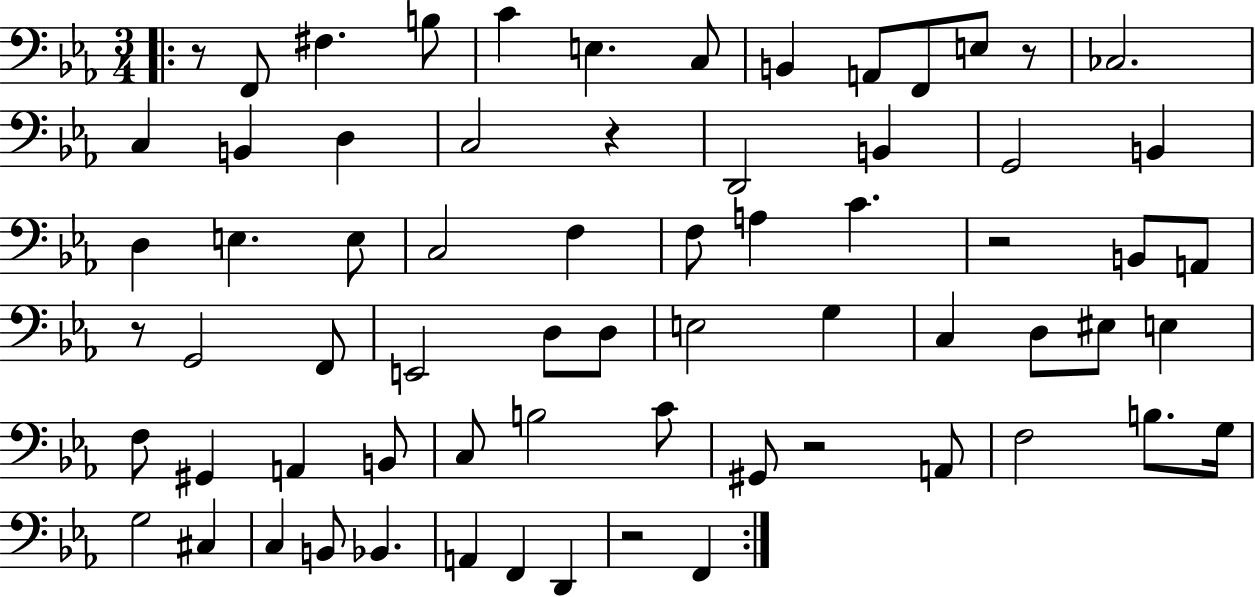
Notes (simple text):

R/e F2/e F#3/q. B3/e C4/q E3/q. C3/e B2/q A2/e F2/e E3/e R/e Cb3/h. C3/q B2/q D3/q C3/h R/q D2/h B2/q G2/h B2/q D3/q E3/q. E3/e C3/h F3/q F3/e A3/q C4/q. R/h B2/e A2/e R/e G2/h F2/e E2/h D3/e D3/e E3/h G3/q C3/q D3/e E#3/e E3/q F3/e G#2/q A2/q B2/e C3/e B3/h C4/e G#2/e R/h A2/e F3/h B3/e. G3/s G3/h C#3/q C3/q B2/e Bb2/q. A2/q F2/q D2/q R/h F2/q